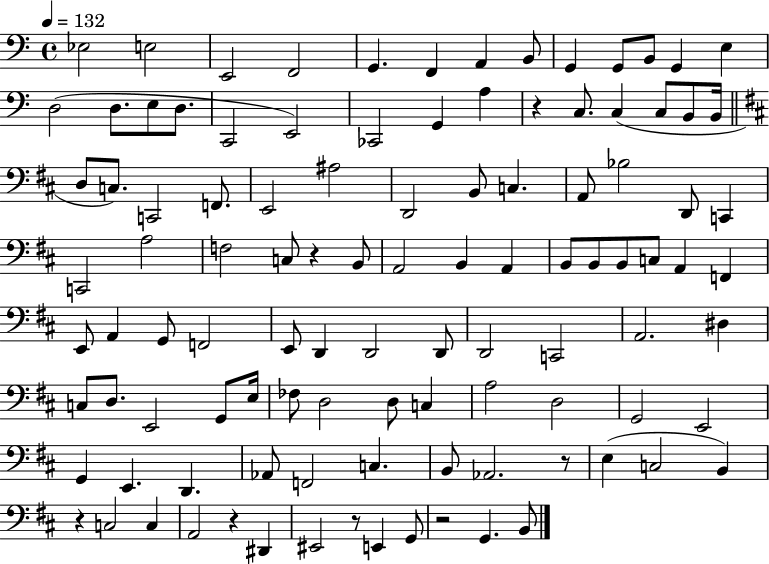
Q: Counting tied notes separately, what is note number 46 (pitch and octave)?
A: A2